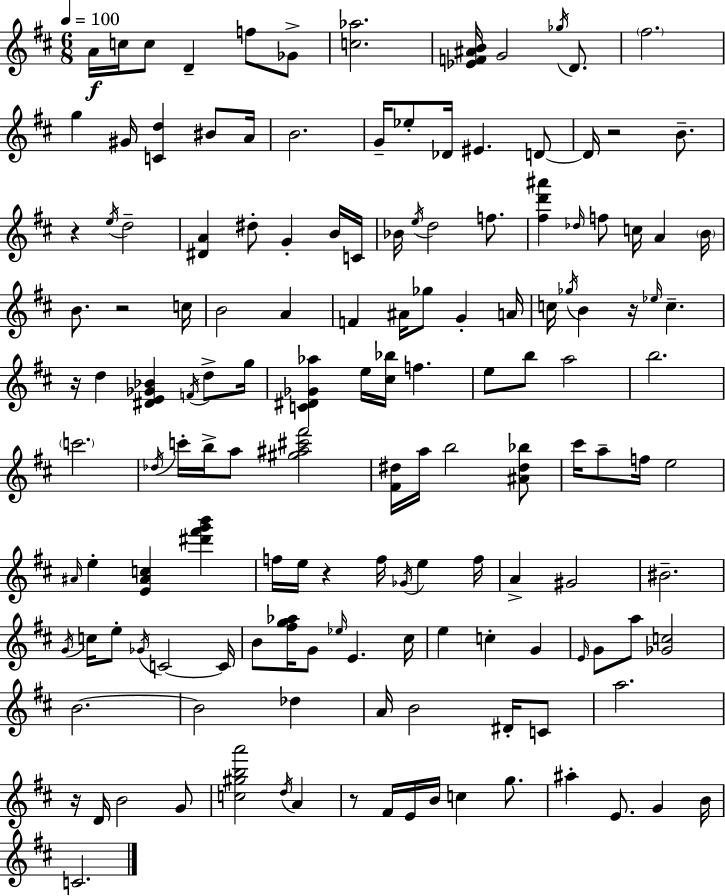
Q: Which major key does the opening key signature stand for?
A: D major